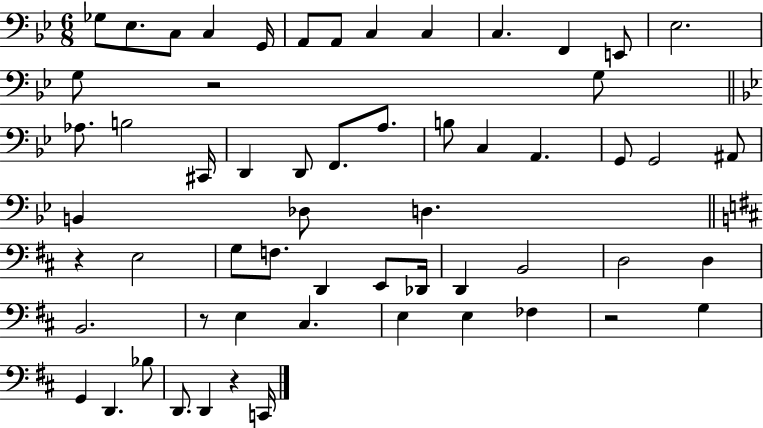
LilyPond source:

{
  \clef bass
  \numericTimeSignature
  \time 6/8
  \key bes \major
  ges8 ees8. c8 c4 g,16 | a,8 a,8 c4 c4 | c4. f,4 e,8 | ees2. | \break g8 r2 g8 | \bar "||" \break \key bes \major aes8. b2 cis,16 | d,4 d,8 f,8. a8. | b8 c4 a,4. | g,8 g,2 ais,8 | \break b,4 des8 d4. | \bar "||" \break \key d \major r4 e2 | g8 f8. d,4 e,8 des,16 | d,4 b,2 | d2 d4 | \break b,2. | r8 e4 cis4. | e4 e4 fes4 | r2 g4 | \break g,4 d,4. bes8 | d,8. d,4 r4 c,16 | \bar "|."
}